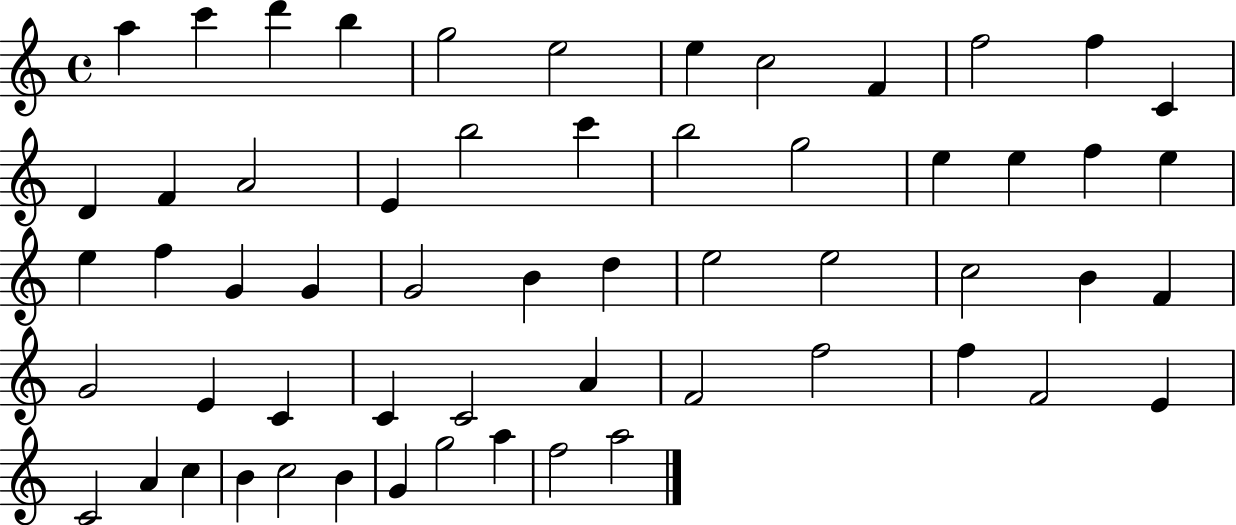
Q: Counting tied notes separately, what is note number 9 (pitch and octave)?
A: F4